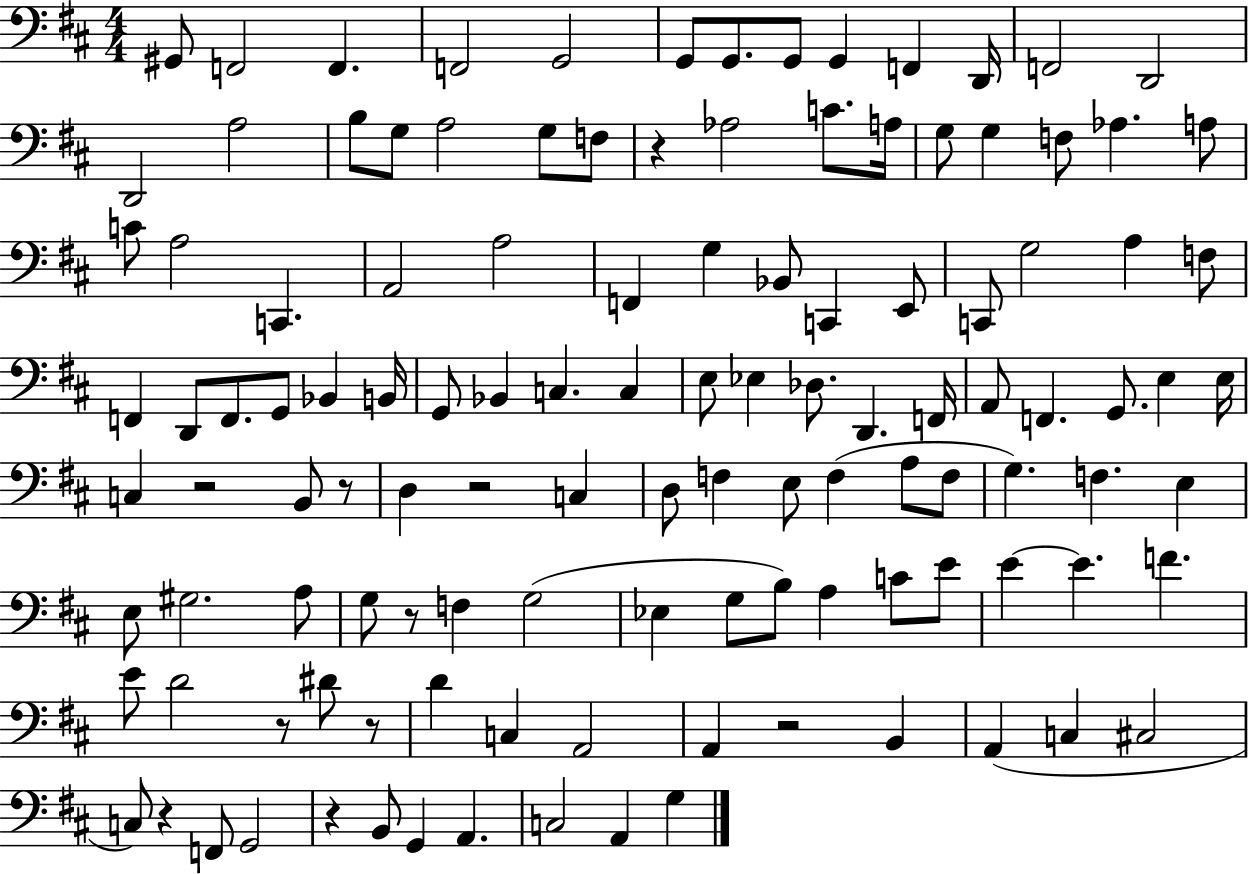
X:1
T:
M:4/4
L:1/8
K:D clef=bass
^G,, =F,,4 =F,,3 | =F,,4 G,,4 | G,, G,,3/2 G,, G,,2 =F,,2 D,,/2 | =F,,4 D,,4 |
D,,4 A,4 | B, G, A,4 G, =F, | z2 _A,4 =C3/2 =A,/2 | G, G,2 =F, _A,3 =A, |
=C A,4 =C,,3 | A,,4 A,4 | =F,,2 G,2 _B,, =C,,2 E,, | =C,, G,4 A,2 =F, |
=F,,2 D,, =F,,3/2 G,, _B,,2 =B,,/2 | G,, _B,,2 =C,3 =C,2 | E, _E,2 _D,3/2 =D,,3 =F,,/2 | A,, =F,,3 G,,3/2 E,2 E,/2 |
=C,2 z4 B,, z | D,2 z4 =C,2 | D, =F,2 E, (=F,2 A, =F, | G,3) =F,3 E,2 |
E, ^G,6 A, | G, z =F,2 (G,4 | _E,2 G, B,) A,2 =C =E | E2- E3 =F3 |
E D4 z ^D z | D2 =C,2 A,,4 | A,,2 z4 B,,2 | (A,,2 =C,2 ^C,4 |
=C,) z2 =F,, G,,4 | z2 B,, G,,2 A,,3 | =C,4 A,,2 G,2 |]